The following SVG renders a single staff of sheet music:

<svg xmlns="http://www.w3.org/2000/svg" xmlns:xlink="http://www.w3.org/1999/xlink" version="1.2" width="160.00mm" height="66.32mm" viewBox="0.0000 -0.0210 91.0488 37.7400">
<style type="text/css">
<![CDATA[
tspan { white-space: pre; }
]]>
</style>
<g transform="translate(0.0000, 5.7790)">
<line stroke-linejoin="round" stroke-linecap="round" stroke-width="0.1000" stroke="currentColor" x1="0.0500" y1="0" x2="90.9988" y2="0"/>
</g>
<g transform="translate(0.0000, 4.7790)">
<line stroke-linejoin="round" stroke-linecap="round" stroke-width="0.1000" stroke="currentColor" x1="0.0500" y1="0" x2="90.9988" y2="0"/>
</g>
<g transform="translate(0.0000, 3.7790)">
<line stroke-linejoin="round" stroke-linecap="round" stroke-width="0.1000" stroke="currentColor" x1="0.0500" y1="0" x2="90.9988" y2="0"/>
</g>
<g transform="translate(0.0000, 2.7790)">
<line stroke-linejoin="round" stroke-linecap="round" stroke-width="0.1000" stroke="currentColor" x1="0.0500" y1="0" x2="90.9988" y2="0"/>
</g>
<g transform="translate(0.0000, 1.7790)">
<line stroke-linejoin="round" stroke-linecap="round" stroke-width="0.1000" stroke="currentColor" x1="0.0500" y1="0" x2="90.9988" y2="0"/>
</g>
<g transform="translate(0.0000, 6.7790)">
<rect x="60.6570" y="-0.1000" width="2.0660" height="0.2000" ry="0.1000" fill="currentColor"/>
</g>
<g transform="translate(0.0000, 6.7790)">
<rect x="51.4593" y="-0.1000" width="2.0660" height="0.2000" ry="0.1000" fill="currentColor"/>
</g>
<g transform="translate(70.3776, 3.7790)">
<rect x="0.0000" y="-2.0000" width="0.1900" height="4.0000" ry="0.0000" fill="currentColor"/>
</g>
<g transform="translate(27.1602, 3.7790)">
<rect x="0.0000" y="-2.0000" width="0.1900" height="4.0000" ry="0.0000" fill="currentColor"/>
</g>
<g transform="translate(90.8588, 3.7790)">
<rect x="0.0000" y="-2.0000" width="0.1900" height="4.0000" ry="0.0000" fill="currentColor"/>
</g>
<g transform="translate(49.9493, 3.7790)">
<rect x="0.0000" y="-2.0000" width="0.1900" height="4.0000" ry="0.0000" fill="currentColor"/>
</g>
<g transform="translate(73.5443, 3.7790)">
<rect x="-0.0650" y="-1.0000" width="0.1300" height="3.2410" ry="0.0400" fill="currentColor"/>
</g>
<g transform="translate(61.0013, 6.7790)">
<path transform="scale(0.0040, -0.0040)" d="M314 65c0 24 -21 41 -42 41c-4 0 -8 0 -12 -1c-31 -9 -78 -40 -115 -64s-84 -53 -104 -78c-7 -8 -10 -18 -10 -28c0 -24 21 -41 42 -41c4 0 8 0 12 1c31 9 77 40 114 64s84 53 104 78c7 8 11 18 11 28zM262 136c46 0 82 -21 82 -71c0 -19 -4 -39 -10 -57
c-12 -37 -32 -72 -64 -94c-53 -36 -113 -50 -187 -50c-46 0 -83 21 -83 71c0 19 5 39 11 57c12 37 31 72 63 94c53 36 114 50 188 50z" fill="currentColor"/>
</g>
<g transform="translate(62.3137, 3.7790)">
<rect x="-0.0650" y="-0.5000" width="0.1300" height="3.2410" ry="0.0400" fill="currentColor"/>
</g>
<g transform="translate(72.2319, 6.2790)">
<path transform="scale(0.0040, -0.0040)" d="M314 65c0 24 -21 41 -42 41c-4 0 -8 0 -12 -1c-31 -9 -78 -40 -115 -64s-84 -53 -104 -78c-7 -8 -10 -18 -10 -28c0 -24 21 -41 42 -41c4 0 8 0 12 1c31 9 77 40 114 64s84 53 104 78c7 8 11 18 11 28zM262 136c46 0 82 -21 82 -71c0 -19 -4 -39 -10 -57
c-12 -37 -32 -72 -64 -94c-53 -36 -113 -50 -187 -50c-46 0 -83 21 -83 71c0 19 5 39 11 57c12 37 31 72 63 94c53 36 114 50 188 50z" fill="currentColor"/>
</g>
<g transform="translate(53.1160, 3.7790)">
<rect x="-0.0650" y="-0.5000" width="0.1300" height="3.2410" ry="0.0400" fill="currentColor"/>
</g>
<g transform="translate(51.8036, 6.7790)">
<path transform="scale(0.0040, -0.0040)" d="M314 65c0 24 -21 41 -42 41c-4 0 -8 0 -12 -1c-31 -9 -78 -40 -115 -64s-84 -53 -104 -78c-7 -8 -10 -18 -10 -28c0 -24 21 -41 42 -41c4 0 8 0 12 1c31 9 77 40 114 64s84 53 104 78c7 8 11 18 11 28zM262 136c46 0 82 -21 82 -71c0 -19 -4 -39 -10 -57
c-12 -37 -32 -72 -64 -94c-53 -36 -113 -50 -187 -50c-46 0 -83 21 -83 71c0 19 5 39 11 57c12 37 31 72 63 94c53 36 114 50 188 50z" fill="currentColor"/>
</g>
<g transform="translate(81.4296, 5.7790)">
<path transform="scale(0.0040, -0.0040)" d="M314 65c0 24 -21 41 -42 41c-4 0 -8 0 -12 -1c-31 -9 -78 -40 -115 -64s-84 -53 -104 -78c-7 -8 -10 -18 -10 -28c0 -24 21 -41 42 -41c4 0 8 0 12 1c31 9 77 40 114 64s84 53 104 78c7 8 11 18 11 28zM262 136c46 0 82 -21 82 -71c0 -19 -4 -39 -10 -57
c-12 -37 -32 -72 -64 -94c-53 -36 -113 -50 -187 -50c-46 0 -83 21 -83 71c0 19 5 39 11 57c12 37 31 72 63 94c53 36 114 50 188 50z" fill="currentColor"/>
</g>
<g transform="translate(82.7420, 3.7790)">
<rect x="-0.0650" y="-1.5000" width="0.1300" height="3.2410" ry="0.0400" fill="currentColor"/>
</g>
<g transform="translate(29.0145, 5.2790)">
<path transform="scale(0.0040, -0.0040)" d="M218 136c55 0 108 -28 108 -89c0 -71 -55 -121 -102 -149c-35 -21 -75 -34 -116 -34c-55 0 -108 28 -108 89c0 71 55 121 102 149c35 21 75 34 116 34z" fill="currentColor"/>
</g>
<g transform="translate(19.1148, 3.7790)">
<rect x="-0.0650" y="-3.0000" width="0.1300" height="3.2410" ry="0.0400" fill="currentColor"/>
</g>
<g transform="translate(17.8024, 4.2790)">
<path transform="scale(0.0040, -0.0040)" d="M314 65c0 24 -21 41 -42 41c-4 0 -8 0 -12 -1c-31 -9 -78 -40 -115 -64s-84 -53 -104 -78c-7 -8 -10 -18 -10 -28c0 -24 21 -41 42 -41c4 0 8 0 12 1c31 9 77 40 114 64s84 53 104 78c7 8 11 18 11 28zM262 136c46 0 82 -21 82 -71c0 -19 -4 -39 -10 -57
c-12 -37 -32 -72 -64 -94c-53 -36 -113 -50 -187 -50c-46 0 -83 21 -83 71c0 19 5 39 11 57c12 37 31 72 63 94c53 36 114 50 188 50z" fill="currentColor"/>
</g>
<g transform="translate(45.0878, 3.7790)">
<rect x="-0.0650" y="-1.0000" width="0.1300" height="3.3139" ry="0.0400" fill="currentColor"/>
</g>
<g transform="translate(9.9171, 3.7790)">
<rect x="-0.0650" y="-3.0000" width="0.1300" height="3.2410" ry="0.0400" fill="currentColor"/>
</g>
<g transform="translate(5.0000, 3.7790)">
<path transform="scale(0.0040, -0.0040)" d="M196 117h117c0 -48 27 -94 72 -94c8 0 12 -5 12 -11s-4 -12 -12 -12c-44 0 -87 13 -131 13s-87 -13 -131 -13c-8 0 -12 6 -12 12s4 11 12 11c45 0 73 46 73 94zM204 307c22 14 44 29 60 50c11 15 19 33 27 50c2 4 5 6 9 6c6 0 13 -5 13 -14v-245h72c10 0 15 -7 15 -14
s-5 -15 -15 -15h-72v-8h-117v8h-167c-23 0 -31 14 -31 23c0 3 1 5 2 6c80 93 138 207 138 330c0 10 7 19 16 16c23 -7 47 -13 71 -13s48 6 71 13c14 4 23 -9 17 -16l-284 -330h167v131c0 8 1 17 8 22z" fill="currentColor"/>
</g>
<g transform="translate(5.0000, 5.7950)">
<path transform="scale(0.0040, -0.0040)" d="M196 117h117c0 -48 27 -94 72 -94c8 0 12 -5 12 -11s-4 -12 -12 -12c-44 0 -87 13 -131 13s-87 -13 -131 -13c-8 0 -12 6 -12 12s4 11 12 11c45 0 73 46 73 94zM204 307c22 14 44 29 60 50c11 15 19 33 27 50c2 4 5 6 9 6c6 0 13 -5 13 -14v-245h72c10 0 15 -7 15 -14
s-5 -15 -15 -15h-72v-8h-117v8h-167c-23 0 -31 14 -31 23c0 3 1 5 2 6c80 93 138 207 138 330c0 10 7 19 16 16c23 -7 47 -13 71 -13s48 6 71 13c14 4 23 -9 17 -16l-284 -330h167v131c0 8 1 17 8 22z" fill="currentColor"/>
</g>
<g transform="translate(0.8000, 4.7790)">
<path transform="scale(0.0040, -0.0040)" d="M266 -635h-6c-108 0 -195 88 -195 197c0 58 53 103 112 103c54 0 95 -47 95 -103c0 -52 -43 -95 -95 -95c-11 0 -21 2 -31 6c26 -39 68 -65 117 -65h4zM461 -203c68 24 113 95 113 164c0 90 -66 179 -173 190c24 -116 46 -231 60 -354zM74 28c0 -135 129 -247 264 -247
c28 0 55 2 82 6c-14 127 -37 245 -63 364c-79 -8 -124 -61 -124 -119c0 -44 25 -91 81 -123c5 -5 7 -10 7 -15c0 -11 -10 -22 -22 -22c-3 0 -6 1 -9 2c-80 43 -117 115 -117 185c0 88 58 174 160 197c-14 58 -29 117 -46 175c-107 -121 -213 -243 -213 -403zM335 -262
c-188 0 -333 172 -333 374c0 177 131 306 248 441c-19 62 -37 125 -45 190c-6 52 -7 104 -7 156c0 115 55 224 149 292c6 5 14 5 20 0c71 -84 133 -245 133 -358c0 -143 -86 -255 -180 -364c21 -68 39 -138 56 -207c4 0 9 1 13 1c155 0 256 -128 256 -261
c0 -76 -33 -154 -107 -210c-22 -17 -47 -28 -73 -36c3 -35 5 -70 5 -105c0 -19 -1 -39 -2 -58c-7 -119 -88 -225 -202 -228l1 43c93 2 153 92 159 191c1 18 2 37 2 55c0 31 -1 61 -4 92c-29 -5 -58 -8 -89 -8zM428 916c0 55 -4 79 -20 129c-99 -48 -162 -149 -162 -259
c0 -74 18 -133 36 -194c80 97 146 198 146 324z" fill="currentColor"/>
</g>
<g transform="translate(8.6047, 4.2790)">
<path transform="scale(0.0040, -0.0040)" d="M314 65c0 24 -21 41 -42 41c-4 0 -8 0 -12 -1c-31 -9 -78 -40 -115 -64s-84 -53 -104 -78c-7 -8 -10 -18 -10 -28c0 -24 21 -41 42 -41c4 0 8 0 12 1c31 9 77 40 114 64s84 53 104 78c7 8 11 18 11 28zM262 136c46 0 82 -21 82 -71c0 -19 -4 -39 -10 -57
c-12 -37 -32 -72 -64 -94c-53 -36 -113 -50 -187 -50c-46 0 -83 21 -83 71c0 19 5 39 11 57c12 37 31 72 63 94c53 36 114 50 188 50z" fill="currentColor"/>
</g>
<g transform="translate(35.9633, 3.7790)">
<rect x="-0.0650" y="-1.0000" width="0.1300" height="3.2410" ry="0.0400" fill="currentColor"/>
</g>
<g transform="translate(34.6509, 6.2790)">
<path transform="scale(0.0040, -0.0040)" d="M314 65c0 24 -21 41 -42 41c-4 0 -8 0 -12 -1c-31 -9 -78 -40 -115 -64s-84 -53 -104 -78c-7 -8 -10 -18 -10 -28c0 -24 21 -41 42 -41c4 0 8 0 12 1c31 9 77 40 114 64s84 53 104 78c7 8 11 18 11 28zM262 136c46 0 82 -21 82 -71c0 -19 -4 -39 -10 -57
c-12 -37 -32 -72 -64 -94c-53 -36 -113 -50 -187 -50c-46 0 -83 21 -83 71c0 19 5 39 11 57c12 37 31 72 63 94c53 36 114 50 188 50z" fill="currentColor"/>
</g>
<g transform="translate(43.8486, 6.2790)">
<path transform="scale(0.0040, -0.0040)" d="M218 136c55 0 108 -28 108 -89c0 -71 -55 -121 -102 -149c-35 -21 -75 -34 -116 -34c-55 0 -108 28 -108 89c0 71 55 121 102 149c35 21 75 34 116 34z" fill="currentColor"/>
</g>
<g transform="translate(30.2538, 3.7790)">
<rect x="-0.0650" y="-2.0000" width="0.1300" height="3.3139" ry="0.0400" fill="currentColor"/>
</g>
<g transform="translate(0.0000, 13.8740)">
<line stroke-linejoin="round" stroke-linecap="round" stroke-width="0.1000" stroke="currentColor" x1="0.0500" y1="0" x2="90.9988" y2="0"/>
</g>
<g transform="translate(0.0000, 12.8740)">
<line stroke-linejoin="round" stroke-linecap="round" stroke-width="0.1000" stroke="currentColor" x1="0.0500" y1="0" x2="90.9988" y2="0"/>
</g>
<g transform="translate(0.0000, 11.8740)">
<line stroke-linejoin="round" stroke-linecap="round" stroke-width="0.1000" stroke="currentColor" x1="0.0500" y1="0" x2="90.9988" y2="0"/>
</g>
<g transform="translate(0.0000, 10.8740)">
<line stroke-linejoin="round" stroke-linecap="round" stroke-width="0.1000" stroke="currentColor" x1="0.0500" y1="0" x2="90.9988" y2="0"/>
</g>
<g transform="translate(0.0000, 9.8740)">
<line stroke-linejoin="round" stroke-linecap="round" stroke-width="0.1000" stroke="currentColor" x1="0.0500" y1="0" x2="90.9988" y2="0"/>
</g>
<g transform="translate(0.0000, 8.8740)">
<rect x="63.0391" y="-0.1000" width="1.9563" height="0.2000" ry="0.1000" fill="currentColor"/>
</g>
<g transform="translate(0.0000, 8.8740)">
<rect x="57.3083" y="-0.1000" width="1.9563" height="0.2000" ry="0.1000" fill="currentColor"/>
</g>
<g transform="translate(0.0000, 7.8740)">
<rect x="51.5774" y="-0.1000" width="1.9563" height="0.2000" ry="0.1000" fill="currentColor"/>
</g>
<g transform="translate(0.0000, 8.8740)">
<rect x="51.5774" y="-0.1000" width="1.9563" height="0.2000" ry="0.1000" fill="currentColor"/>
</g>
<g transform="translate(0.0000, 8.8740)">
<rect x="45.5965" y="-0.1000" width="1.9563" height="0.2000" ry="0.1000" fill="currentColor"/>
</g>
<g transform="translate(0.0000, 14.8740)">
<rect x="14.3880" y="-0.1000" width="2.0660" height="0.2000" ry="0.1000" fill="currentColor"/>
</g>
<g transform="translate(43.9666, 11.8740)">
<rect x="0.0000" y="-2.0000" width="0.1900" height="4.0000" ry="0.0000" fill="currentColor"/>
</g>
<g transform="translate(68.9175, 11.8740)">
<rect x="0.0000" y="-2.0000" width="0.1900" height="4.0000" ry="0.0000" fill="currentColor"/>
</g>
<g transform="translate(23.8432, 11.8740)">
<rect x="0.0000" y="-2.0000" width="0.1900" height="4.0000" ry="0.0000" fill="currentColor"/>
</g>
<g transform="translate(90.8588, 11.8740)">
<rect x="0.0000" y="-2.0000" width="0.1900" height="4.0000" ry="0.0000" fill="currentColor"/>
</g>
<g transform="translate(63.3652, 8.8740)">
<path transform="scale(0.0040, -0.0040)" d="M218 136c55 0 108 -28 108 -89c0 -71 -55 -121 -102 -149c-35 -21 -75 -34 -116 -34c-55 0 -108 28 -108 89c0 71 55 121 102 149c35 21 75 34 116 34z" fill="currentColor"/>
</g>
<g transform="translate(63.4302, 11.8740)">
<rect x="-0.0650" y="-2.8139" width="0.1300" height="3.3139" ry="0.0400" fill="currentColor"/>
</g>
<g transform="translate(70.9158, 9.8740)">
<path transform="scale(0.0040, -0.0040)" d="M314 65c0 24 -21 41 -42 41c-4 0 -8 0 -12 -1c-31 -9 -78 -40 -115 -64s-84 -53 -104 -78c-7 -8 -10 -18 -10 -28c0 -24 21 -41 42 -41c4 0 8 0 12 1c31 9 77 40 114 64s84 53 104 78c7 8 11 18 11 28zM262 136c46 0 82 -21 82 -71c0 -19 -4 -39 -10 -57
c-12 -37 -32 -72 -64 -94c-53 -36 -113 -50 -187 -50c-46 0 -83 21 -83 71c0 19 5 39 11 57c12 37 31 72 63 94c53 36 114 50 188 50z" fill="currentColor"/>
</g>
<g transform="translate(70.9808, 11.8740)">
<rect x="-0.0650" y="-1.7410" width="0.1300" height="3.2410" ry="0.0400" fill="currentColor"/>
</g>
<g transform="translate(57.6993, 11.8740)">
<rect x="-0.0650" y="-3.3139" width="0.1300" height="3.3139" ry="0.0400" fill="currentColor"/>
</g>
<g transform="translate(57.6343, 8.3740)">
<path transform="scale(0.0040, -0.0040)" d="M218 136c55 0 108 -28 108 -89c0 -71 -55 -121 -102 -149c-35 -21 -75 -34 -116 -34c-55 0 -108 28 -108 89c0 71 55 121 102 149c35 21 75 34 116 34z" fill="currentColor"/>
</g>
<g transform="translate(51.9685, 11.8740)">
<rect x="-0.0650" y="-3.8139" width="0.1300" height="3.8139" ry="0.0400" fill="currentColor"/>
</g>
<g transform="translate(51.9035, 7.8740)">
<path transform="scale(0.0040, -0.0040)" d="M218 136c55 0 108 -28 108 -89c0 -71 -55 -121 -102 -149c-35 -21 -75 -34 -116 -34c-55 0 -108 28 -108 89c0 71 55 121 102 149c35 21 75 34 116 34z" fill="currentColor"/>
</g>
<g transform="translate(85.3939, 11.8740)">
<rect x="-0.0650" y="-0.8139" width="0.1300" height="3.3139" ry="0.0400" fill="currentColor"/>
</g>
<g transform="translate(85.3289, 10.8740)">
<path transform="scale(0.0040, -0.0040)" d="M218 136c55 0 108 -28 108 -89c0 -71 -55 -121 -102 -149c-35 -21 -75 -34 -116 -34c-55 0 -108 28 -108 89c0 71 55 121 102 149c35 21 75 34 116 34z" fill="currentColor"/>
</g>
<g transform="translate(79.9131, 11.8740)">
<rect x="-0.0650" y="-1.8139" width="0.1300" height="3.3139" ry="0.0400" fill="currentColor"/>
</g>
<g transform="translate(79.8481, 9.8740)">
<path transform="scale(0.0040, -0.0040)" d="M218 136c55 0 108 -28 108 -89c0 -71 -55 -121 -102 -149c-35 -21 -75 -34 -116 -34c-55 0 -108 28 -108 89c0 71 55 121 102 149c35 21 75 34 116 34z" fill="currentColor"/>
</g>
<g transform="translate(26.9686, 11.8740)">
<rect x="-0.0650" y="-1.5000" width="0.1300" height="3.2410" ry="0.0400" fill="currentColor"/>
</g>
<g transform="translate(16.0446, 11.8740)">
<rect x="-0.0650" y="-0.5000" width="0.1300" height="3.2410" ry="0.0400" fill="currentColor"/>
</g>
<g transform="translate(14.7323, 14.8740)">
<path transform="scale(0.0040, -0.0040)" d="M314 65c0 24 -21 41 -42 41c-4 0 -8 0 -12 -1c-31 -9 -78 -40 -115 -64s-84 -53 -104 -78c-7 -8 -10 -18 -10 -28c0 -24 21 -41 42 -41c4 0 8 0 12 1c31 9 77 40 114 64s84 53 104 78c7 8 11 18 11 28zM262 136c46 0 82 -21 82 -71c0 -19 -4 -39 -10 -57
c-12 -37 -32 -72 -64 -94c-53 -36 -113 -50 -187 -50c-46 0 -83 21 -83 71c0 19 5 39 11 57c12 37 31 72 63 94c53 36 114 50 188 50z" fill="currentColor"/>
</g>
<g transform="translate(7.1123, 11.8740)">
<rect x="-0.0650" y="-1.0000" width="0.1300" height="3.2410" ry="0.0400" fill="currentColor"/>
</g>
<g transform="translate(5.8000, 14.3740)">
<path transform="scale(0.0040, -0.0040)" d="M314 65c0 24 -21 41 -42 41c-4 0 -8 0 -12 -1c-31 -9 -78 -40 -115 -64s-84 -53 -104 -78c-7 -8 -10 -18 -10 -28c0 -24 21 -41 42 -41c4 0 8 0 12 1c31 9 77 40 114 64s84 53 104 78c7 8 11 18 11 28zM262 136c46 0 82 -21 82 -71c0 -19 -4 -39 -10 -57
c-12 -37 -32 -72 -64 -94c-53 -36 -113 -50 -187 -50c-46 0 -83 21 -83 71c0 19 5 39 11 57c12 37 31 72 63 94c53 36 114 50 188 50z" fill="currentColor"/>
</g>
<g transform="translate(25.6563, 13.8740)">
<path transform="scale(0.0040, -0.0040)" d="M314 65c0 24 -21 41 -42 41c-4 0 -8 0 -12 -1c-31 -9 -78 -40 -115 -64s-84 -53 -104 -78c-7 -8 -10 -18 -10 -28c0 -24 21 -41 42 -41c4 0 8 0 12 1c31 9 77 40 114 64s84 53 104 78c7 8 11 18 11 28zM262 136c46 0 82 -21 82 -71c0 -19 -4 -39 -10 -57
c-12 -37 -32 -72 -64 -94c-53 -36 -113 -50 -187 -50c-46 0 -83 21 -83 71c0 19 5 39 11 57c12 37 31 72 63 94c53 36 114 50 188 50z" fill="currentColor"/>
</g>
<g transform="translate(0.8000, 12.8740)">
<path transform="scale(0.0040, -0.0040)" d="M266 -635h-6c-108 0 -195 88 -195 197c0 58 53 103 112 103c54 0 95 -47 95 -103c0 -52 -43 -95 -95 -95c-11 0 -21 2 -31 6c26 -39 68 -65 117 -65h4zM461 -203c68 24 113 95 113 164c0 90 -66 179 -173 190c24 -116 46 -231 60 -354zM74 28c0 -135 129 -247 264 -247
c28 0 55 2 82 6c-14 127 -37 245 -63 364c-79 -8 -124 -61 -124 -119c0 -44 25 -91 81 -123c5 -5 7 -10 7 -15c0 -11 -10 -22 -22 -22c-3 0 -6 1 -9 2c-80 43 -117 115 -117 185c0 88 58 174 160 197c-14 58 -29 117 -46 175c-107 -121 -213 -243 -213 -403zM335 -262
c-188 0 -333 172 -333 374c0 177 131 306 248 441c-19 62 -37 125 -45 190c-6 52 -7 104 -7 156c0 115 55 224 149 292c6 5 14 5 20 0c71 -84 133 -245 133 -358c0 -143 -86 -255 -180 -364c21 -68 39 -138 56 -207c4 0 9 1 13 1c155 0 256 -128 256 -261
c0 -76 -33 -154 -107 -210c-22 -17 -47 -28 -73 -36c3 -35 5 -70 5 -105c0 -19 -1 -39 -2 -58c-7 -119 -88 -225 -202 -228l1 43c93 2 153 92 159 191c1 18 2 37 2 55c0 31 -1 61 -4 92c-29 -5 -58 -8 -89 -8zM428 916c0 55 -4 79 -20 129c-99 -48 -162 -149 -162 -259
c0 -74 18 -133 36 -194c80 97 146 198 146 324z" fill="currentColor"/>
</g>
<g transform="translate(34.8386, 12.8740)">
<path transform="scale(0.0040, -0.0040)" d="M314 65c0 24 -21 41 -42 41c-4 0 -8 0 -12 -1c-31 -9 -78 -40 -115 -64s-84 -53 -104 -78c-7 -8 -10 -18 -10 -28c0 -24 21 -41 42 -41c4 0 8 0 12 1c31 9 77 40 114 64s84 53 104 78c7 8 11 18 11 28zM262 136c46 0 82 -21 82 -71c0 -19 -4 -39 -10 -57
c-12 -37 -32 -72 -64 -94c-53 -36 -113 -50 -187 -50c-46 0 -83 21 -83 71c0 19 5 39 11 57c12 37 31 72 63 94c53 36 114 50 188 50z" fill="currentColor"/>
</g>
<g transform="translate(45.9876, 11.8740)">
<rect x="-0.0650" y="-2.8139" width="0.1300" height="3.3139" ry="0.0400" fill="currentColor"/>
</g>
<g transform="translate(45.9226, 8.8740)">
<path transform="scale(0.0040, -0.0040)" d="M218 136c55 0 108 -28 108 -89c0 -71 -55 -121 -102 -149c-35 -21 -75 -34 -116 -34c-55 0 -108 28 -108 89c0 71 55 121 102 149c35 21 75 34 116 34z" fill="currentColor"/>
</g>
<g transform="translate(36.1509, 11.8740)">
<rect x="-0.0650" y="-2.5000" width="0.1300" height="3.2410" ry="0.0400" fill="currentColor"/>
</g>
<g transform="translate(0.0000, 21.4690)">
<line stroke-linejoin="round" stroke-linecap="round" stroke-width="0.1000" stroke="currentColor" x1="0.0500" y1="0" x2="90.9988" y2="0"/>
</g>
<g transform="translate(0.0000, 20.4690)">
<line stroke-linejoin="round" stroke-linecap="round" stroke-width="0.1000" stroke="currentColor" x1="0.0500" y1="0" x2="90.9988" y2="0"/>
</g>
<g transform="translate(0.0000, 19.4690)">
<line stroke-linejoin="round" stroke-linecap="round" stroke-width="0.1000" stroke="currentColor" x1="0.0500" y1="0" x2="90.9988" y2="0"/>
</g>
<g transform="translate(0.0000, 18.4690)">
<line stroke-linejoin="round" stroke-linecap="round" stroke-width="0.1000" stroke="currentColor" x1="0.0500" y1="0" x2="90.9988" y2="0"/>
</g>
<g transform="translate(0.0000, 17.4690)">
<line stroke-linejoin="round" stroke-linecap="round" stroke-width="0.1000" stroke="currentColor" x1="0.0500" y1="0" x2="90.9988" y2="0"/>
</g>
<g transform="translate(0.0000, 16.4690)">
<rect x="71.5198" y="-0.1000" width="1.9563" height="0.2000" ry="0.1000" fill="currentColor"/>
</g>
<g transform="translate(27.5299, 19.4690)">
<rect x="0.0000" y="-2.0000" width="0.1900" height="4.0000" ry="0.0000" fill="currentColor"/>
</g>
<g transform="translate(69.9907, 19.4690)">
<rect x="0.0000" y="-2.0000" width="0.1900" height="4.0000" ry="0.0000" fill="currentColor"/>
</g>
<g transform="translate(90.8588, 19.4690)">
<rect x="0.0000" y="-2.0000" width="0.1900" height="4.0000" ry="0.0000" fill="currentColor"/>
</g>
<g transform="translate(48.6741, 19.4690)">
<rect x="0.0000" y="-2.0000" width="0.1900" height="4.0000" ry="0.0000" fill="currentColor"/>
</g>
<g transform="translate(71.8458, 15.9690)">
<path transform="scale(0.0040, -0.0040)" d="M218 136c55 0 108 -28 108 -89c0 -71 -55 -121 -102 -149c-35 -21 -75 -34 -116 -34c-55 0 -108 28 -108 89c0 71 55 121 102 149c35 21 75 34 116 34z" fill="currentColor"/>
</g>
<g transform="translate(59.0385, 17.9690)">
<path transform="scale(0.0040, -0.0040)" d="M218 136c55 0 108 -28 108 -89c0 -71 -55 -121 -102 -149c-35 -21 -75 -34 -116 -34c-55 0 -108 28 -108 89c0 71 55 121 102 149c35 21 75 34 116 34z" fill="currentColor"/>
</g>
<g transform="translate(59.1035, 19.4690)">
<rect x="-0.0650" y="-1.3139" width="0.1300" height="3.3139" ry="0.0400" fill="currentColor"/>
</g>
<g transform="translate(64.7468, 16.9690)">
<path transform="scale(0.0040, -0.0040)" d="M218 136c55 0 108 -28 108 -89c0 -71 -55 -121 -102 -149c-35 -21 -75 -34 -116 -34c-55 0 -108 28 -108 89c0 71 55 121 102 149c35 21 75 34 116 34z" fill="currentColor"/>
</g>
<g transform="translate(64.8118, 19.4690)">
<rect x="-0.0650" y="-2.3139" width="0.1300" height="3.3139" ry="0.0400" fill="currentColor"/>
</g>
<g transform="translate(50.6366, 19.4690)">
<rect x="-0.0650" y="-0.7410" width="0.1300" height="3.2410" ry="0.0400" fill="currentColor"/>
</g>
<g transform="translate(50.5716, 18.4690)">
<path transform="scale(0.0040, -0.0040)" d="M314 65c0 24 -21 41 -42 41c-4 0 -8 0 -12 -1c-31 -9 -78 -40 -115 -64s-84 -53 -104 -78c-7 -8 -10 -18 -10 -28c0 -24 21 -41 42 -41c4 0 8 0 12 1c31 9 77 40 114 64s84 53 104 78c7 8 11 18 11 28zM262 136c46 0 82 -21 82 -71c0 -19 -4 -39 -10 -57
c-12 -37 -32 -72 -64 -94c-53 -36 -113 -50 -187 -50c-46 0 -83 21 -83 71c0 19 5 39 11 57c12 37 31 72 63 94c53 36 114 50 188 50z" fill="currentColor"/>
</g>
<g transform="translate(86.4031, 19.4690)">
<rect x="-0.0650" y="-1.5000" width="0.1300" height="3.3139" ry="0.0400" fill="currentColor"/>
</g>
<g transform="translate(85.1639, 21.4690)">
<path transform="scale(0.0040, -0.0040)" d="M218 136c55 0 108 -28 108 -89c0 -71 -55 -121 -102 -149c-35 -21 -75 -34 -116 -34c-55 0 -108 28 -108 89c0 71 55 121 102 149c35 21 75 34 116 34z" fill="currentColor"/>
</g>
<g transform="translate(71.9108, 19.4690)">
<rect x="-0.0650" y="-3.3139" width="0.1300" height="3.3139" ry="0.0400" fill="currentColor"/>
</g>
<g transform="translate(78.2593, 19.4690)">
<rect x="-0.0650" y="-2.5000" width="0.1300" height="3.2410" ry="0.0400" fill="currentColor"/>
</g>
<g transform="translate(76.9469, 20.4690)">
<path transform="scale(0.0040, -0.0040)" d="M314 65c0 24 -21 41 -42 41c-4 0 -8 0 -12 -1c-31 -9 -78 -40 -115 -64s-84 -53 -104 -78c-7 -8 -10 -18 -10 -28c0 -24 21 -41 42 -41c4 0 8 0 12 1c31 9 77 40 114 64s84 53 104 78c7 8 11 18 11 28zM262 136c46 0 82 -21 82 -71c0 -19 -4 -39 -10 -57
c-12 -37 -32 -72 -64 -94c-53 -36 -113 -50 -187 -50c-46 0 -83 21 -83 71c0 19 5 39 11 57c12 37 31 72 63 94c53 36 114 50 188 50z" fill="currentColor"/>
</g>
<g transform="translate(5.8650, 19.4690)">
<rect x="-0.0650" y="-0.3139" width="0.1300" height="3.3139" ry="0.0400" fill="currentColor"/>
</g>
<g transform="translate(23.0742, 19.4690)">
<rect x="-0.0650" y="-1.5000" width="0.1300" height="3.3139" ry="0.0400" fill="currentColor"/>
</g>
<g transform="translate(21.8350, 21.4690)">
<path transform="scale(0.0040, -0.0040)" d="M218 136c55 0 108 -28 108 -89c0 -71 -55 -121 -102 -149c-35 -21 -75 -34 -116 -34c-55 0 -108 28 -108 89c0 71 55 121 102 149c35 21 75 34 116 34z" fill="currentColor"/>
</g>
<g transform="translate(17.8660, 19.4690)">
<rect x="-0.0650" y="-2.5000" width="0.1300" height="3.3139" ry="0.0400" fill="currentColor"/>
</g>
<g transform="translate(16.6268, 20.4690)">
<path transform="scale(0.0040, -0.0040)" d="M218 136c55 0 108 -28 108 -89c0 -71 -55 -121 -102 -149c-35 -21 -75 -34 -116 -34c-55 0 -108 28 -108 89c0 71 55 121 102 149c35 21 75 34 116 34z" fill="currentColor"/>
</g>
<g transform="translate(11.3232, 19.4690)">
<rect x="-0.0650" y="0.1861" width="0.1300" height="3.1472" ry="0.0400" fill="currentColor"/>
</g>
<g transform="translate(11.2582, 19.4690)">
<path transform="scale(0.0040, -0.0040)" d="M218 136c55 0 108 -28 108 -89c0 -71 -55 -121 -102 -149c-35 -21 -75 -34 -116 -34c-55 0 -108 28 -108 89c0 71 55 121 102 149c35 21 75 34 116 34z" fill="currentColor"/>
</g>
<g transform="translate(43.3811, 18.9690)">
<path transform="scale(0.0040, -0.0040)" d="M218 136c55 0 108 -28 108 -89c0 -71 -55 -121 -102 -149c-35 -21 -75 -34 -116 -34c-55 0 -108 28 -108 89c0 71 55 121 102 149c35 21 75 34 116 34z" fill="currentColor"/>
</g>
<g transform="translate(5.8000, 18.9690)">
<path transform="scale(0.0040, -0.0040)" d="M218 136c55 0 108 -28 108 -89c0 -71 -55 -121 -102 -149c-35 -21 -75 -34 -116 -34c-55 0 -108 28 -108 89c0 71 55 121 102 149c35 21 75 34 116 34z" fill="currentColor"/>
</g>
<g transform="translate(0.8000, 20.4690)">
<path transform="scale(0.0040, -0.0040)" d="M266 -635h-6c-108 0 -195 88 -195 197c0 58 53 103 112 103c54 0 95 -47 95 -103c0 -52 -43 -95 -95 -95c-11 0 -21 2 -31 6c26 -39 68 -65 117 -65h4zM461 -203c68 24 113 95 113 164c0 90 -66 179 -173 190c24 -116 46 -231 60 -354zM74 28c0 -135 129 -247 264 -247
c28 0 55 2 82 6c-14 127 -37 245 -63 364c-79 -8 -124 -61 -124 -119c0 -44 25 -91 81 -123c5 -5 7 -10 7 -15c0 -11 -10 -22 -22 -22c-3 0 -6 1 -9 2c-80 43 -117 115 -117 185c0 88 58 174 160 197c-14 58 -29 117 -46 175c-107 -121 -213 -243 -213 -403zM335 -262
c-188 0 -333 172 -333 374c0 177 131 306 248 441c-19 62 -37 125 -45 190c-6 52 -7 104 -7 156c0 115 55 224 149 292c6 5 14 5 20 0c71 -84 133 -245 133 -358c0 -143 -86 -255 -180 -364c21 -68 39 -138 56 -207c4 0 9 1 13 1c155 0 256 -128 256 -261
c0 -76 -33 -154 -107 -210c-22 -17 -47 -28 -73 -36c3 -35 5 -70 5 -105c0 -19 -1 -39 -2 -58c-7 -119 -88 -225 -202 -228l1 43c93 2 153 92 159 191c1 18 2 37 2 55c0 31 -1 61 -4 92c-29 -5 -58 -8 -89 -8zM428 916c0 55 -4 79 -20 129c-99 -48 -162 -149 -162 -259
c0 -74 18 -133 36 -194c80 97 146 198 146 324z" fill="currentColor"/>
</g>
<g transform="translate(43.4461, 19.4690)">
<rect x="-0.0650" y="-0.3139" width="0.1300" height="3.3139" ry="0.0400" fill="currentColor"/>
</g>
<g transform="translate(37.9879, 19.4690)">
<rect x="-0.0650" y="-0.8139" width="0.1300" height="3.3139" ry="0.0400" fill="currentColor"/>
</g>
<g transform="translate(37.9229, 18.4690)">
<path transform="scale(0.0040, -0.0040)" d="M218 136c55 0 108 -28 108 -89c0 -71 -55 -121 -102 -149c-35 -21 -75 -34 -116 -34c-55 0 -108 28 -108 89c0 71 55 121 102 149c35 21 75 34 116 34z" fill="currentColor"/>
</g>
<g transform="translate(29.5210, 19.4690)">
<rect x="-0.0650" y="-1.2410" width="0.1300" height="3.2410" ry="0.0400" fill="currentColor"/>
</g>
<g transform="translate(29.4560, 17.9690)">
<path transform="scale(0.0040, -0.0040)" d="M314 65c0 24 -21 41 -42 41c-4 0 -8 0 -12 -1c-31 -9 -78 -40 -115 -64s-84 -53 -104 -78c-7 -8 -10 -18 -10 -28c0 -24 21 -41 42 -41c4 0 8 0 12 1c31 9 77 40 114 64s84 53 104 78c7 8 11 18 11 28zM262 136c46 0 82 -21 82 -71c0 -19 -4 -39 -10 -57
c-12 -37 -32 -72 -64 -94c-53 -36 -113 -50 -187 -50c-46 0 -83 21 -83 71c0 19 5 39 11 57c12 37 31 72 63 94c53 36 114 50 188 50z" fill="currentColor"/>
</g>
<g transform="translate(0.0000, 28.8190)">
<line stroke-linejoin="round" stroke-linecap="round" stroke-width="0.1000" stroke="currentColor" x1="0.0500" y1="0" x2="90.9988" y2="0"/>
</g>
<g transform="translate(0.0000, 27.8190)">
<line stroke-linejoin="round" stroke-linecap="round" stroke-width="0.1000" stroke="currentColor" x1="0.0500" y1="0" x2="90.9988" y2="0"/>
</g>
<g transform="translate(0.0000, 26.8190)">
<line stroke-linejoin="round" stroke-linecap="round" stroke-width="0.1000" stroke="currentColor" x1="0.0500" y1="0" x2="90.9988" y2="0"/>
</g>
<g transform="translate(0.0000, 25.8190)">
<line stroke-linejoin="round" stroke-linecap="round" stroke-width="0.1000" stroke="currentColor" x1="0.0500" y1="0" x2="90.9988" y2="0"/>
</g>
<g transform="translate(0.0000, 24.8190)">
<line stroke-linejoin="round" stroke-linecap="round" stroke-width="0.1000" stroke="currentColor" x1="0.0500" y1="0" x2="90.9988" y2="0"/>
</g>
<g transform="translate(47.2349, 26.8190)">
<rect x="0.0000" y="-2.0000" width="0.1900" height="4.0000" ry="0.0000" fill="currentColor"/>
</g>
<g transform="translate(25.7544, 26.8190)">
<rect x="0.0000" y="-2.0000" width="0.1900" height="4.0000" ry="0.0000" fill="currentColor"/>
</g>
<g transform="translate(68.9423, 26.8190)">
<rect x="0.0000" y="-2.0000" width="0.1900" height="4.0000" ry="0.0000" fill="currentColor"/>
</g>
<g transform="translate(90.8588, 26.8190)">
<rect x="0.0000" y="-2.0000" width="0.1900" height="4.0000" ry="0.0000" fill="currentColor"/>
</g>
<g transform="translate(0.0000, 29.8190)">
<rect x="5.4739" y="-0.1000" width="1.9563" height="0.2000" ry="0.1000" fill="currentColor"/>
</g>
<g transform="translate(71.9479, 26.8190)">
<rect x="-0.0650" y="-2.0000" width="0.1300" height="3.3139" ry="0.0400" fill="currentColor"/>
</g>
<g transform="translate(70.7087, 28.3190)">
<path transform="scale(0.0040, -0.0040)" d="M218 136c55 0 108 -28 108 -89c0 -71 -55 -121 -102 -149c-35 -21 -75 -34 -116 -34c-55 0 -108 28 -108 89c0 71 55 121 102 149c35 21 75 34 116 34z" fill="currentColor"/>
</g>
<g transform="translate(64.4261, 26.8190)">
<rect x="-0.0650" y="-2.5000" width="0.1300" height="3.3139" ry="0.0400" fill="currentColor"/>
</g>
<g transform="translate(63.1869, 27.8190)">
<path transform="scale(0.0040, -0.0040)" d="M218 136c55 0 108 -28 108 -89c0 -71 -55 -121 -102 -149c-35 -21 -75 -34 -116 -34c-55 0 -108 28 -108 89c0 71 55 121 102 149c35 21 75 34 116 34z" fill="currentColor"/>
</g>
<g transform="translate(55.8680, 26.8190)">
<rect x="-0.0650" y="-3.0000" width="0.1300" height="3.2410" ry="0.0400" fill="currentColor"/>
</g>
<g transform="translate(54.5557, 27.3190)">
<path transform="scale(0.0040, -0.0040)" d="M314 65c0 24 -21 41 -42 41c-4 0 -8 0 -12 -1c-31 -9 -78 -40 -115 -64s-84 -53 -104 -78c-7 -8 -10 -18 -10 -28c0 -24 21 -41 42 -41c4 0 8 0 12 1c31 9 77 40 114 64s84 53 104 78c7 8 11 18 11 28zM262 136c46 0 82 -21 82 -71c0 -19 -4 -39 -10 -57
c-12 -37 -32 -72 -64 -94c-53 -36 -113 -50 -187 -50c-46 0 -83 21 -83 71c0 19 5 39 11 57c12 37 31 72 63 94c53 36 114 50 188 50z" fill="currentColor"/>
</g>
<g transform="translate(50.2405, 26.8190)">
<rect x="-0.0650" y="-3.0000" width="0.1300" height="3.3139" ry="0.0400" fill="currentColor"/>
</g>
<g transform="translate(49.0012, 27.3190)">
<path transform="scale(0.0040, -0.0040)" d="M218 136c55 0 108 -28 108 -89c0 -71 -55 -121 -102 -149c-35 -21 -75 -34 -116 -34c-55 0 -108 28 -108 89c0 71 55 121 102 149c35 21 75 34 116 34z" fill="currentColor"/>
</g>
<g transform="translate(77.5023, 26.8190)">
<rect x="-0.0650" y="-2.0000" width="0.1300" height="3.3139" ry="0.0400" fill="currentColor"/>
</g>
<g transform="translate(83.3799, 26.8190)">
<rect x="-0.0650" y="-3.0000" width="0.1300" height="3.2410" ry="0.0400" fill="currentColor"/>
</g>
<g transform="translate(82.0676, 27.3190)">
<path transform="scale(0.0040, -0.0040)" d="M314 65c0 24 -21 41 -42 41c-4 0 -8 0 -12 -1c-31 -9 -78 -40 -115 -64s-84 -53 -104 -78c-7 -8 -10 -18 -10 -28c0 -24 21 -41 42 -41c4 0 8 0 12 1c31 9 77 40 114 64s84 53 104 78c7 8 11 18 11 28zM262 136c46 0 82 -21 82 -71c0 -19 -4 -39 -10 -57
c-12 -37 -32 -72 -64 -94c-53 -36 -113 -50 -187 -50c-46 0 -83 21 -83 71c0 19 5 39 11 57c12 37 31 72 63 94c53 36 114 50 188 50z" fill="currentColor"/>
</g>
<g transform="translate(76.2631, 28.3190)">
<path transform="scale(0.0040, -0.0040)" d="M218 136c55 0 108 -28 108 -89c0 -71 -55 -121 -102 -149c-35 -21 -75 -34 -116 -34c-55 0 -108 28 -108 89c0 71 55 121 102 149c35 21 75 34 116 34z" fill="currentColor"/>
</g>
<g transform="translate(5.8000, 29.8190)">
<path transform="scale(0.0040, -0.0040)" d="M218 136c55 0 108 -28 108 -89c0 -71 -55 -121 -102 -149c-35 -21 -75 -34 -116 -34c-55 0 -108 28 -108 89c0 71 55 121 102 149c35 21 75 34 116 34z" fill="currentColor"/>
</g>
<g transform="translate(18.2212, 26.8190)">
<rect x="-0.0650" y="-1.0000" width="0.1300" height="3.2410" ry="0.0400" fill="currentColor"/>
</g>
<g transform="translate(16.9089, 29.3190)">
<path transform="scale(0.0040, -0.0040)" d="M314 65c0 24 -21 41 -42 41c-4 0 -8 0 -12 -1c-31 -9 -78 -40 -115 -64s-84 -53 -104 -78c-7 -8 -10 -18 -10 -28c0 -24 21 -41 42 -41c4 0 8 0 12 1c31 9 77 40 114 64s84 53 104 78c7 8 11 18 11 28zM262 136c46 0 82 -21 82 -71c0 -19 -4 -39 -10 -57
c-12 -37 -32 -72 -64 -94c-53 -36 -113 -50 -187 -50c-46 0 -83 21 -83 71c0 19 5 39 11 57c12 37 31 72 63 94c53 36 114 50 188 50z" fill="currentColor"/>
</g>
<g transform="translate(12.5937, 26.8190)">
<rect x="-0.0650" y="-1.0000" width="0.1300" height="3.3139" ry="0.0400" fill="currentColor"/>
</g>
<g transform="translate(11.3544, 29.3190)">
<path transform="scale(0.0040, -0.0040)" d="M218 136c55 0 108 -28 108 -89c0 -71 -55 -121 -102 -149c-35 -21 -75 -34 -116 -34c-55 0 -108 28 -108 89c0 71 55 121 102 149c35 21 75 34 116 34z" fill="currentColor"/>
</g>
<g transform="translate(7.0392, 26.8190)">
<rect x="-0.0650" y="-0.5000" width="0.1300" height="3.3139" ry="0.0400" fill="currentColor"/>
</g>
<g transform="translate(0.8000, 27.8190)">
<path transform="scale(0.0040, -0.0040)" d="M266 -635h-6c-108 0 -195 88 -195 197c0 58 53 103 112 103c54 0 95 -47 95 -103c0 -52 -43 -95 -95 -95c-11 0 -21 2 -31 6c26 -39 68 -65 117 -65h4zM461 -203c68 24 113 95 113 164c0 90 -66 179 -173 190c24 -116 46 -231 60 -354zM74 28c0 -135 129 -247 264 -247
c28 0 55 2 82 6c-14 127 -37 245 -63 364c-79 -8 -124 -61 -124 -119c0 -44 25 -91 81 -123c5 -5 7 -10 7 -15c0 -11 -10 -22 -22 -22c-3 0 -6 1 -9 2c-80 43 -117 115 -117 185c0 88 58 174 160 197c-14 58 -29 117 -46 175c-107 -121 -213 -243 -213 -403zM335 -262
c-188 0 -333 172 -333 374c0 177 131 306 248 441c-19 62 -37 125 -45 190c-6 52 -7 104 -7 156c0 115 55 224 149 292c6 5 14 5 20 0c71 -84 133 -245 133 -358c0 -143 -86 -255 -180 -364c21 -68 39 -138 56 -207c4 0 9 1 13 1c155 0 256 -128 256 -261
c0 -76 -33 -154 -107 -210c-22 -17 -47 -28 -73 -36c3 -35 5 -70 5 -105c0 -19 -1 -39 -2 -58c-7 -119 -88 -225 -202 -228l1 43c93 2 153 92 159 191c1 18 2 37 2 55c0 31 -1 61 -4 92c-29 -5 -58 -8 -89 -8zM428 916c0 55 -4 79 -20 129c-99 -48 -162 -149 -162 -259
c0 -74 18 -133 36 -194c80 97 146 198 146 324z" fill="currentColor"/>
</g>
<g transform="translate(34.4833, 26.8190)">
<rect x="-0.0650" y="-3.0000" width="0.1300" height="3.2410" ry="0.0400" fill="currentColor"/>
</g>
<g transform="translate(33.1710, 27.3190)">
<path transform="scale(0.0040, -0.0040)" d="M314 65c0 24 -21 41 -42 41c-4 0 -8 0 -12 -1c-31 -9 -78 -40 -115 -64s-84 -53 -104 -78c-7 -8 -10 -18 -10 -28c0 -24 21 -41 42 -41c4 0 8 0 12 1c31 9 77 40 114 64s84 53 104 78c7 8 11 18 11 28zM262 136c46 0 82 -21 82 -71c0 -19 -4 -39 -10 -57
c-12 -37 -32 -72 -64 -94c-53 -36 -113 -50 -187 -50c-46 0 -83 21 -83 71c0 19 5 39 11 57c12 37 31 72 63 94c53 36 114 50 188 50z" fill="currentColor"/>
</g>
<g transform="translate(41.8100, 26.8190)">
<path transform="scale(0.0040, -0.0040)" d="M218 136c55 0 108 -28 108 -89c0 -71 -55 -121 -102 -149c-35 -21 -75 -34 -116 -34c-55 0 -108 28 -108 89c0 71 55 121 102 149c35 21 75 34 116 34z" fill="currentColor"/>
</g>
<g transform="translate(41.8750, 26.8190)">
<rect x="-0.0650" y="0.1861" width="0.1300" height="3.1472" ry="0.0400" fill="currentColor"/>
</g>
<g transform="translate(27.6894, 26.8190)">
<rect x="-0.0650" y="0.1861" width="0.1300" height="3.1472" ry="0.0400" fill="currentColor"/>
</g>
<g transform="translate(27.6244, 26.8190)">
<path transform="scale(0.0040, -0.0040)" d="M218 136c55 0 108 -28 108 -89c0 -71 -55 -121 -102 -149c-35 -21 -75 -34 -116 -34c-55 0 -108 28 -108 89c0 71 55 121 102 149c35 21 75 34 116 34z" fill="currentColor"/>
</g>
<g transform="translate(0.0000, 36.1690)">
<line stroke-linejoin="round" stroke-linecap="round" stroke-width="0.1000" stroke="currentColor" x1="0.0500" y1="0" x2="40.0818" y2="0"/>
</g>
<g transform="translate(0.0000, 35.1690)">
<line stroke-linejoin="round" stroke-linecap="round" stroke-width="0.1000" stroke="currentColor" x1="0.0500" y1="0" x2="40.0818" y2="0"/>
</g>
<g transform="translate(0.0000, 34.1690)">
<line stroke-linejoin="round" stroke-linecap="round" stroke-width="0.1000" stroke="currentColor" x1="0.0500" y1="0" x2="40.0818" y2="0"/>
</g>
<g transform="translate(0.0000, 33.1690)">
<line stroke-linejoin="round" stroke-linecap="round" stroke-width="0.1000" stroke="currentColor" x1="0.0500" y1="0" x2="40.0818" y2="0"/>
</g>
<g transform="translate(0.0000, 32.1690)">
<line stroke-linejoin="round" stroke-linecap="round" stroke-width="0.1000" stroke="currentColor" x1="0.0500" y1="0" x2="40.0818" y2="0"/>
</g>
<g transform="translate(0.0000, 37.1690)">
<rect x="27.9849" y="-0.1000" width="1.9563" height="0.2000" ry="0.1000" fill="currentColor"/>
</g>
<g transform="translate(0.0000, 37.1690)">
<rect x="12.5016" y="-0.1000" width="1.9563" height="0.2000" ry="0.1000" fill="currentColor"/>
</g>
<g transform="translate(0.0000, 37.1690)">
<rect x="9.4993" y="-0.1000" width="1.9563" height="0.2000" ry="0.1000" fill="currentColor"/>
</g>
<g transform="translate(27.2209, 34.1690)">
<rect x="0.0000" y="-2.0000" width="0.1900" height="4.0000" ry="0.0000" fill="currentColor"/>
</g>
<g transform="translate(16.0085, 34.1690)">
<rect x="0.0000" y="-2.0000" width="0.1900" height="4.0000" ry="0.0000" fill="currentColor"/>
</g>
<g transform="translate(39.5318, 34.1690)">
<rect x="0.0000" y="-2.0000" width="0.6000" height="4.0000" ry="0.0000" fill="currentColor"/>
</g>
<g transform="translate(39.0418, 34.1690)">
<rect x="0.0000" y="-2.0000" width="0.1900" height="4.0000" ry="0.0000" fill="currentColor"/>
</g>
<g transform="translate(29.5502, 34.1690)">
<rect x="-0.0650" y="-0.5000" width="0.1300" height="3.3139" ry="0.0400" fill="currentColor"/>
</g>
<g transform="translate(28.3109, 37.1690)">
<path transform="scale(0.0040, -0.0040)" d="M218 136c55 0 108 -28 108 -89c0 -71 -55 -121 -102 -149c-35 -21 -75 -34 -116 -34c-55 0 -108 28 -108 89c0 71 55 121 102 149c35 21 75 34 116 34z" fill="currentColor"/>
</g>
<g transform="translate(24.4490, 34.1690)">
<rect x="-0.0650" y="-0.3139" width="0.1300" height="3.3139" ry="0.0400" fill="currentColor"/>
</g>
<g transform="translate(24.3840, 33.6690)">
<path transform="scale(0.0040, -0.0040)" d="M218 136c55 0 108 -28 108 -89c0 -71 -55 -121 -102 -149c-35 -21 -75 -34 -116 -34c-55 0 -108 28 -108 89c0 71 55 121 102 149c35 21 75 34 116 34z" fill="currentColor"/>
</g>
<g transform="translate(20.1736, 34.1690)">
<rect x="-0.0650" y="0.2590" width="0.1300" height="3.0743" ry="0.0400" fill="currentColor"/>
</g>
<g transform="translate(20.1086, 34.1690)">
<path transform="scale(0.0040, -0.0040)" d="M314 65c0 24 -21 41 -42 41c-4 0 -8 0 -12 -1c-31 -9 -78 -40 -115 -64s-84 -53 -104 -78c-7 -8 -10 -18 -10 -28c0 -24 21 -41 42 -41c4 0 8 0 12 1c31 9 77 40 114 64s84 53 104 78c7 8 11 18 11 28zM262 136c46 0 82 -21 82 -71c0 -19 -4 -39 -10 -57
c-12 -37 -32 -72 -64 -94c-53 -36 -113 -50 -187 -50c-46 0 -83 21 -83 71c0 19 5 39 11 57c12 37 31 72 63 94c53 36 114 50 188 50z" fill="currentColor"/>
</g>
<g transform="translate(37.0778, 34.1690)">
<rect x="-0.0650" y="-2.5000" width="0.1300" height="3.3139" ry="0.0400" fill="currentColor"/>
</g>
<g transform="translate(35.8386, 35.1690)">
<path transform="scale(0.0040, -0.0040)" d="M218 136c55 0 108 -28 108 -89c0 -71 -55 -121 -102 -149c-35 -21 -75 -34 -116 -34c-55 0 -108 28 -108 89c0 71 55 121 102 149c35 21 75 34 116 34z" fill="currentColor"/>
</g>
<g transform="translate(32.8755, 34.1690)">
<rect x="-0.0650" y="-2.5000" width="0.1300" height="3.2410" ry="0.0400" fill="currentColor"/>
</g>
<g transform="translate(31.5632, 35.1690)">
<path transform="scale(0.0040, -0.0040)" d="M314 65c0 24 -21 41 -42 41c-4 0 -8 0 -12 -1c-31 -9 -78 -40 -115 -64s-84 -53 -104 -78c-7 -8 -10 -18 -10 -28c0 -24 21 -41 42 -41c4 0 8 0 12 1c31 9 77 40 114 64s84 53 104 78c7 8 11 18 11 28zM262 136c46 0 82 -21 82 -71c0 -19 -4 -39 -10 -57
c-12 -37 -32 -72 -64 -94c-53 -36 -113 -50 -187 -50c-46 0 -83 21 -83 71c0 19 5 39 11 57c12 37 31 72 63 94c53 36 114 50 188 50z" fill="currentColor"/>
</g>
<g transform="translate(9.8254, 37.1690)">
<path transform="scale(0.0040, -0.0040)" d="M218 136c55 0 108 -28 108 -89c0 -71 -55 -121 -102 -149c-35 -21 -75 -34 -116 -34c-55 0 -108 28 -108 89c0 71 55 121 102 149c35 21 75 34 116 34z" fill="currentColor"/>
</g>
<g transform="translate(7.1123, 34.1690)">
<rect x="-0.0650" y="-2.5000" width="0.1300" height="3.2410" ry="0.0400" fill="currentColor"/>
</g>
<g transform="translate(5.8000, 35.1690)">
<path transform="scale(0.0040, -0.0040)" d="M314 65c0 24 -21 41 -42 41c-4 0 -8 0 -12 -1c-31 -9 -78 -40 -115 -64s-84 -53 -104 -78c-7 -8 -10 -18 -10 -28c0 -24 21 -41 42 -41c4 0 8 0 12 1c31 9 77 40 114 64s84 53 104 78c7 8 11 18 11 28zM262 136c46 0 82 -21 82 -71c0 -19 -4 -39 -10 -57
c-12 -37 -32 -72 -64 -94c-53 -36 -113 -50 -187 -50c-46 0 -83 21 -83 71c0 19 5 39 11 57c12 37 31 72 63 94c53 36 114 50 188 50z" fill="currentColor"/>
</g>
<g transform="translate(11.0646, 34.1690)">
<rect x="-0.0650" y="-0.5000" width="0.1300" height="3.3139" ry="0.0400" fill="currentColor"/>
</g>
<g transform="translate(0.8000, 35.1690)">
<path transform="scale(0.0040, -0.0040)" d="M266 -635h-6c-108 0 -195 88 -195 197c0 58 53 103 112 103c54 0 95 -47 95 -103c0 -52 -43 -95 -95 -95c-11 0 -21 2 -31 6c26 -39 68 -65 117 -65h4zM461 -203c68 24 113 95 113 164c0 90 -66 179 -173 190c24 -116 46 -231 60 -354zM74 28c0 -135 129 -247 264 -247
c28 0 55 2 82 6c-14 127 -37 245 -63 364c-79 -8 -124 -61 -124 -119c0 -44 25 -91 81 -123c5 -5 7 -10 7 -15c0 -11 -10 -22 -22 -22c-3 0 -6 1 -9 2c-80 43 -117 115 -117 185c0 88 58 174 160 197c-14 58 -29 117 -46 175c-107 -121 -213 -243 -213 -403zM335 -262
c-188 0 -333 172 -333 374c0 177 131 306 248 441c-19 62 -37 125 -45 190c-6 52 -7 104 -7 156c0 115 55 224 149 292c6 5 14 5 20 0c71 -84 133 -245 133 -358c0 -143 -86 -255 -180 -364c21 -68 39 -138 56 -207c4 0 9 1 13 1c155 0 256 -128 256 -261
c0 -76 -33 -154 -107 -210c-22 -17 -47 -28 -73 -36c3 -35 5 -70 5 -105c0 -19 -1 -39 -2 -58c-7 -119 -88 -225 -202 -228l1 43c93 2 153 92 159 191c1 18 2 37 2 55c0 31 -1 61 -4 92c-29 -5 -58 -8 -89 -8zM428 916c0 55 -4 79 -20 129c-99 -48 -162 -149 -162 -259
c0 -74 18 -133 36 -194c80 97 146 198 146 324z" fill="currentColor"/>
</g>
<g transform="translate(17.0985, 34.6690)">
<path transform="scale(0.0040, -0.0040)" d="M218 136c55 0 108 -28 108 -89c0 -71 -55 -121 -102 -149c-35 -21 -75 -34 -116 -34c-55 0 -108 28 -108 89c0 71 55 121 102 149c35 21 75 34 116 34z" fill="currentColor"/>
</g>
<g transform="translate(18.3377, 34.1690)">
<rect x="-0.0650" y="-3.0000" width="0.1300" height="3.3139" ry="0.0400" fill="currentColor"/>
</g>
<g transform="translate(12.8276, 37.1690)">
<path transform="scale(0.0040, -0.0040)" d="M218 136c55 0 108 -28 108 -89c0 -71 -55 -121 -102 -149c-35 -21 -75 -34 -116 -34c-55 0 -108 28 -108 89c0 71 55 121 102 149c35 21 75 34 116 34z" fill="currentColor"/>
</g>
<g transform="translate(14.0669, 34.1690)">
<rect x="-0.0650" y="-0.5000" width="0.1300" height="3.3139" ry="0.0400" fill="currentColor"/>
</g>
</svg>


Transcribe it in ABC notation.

X:1
T:
M:4/4
L:1/8
K:C
A4 A4 | F2 D4 D2 | C4 C4 | D4 E4 |
D4 C4 | E4 G4 | a2 c'2 b2 a2 | f4 f2 d2 |
c2 B2 G2 E2 | e4 d2 c2 | d4 e2 g2 | b2 G4 E2 |
C2 D2 D4 | B2 A4 B2 | A2 A4 G2 | F2 F2 A4 |
G4 C2 C2 | A2 B4 c2 | C2 G4 G2 |]